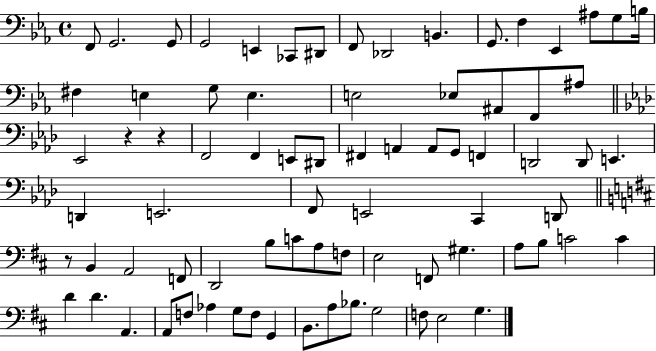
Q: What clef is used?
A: bass